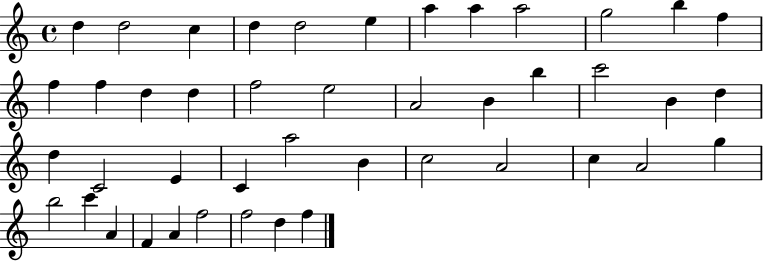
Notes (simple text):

D5/q D5/h C5/q D5/q D5/h E5/q A5/q A5/q A5/h G5/h B5/q F5/q F5/q F5/q D5/q D5/q F5/h E5/h A4/h B4/q B5/q C6/h B4/q D5/q D5/q C4/h E4/q C4/q A5/h B4/q C5/h A4/h C5/q A4/h G5/q B5/h C6/q A4/q F4/q A4/q F5/h F5/h D5/q F5/q